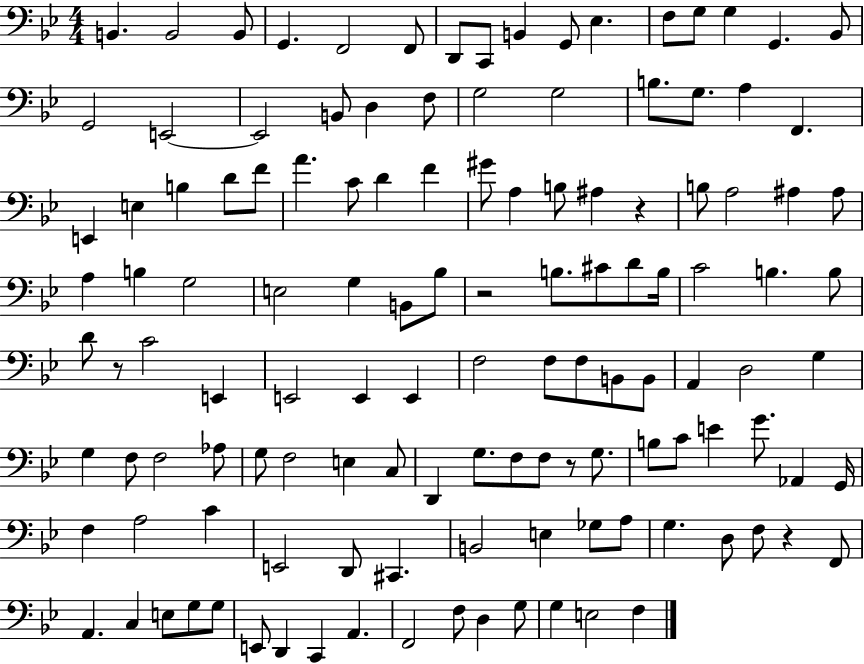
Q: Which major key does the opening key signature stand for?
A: Bb major